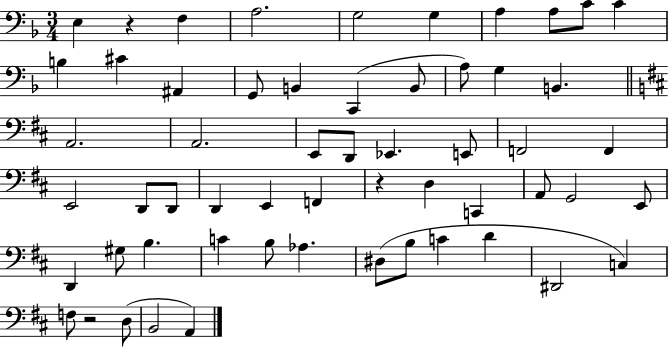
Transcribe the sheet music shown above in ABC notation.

X:1
T:
M:3/4
L:1/8
K:F clef=bass
E,2 z2 F,2 | A,6 | G,4 G,2 | A,2 A, C C2 |
=B,2 ^C2 ^A,,2 | G,, =B,,2 (C,,2 =B,, | A,) G,2 =B,,3 ||
K:Bm clef=bass
A,,6 | A,,6 | E,, D,, _E,,3 =E,, | =F,,4 =F,,2 |
E,,4 D,, D,, | D,,2 E,,2 =F,,2 | z2 D,2 =C,,2 | A,, G,,4 E,, |
D,,2 ^G, B,3 | =C2 B, _A,3 | (^D, B, =C2 =D2 | ^D,,4 =C,2) |
=F, z4 (D, | B,,4 A,,2) |]